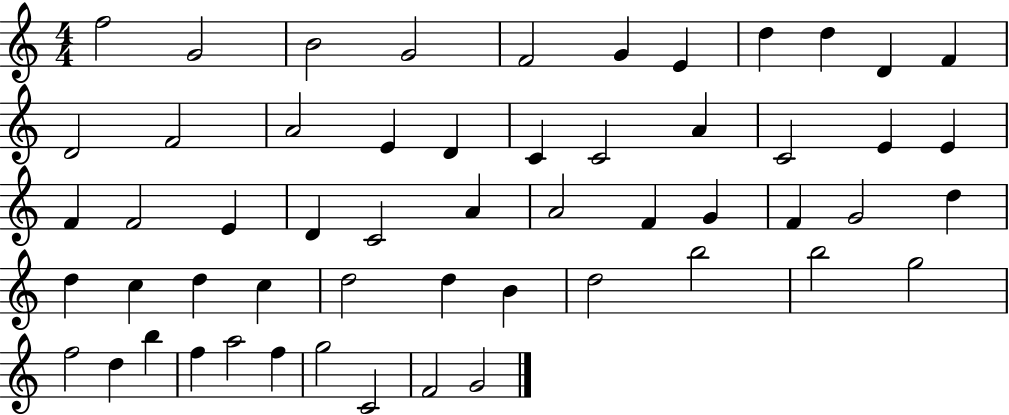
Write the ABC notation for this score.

X:1
T:
M:4/4
L:1/8
K:C
f4 G4 | B4 G4 | F4 G2 E2 | d2 d2 D2 F2 |
D4 F4 | A4 E2 D2 | C2 C4 A2 | C4 E2 E2 |
F2 F4 E2 | D2 C4 A2 | A4 F2 G2 | F2 G4 d2 |
d2 c2 d2 c2 | d4 d2 B2 | d4 b4 | b4 g4 |
f4 d2 b2 | f2 a4 f2 | g4 C4 | F4 G4 |]